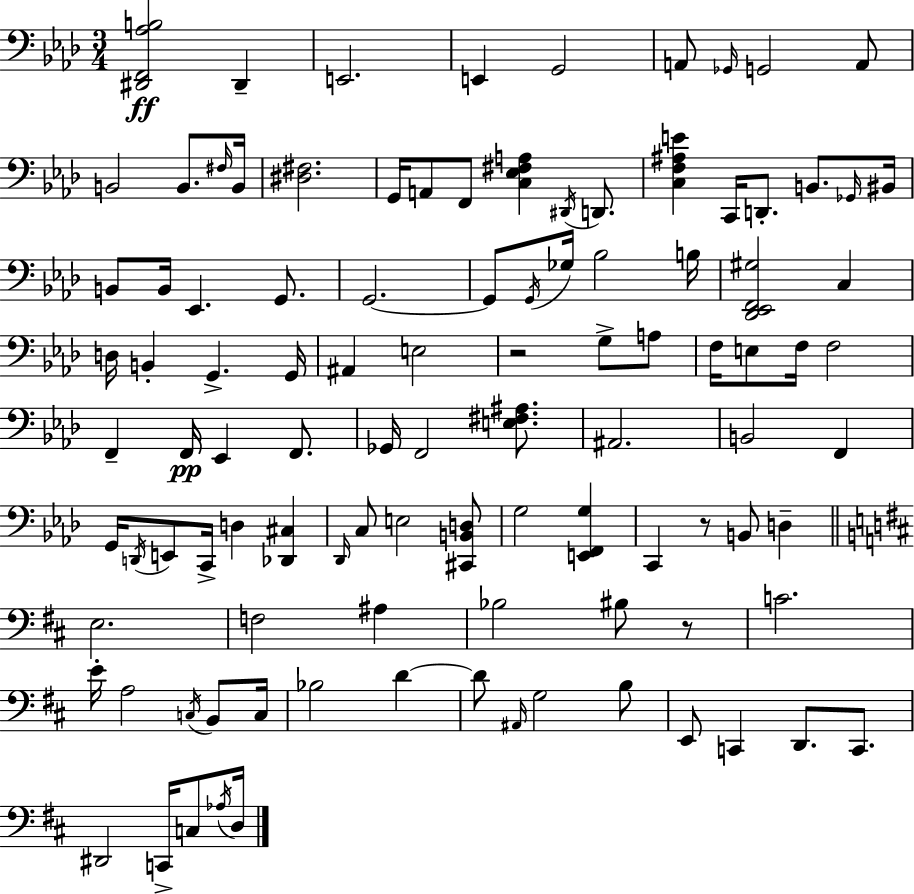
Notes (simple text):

[D#2,F2,Ab3,B3]/h D#2/q E2/h. E2/q G2/h A2/e {Gb2/s} G2/h A2/e B2/h B2/e. {F#3/s} B2/s [D#3,F#3]/h. G2/s A2/e F2/e [C3,Eb3,F#3,A3]/q {D#2/s} D2/e. [C3,F3,A#3,E4]/q C2/s D2/e. B2/e. {Gb2/s} B#2/s B2/e B2/s Eb2/q. G2/e. G2/h. G2/e {G2/s} Gb3/s Bb3/h B3/s [Db2,Eb2,F2,G#3]/h C3/q D3/s B2/q G2/q. G2/s A#2/q E3/h R/h G3/e A3/e F3/s E3/e F3/s F3/h F2/q F2/s Eb2/q F2/e. Gb2/s F2/h [E3,F#3,A#3]/e. A#2/h. B2/h F2/q G2/s {D2/s} E2/e C2/s D3/q [Db2,C#3]/q {Db2/s} C3/e E3/h [C#2,B2,D3]/e G3/h [E2,F2,G3]/q C2/q R/e B2/e D3/q E3/h. F3/h A#3/q Bb3/h B#3/e R/e C4/h. E4/s A3/h {C3/s} B2/e C3/s Bb3/h D4/q D4/e {A#2/s} G3/h B3/e E2/e C2/q D2/e. C2/e. D#2/h C2/s C3/e {Ab3/s} D3/s